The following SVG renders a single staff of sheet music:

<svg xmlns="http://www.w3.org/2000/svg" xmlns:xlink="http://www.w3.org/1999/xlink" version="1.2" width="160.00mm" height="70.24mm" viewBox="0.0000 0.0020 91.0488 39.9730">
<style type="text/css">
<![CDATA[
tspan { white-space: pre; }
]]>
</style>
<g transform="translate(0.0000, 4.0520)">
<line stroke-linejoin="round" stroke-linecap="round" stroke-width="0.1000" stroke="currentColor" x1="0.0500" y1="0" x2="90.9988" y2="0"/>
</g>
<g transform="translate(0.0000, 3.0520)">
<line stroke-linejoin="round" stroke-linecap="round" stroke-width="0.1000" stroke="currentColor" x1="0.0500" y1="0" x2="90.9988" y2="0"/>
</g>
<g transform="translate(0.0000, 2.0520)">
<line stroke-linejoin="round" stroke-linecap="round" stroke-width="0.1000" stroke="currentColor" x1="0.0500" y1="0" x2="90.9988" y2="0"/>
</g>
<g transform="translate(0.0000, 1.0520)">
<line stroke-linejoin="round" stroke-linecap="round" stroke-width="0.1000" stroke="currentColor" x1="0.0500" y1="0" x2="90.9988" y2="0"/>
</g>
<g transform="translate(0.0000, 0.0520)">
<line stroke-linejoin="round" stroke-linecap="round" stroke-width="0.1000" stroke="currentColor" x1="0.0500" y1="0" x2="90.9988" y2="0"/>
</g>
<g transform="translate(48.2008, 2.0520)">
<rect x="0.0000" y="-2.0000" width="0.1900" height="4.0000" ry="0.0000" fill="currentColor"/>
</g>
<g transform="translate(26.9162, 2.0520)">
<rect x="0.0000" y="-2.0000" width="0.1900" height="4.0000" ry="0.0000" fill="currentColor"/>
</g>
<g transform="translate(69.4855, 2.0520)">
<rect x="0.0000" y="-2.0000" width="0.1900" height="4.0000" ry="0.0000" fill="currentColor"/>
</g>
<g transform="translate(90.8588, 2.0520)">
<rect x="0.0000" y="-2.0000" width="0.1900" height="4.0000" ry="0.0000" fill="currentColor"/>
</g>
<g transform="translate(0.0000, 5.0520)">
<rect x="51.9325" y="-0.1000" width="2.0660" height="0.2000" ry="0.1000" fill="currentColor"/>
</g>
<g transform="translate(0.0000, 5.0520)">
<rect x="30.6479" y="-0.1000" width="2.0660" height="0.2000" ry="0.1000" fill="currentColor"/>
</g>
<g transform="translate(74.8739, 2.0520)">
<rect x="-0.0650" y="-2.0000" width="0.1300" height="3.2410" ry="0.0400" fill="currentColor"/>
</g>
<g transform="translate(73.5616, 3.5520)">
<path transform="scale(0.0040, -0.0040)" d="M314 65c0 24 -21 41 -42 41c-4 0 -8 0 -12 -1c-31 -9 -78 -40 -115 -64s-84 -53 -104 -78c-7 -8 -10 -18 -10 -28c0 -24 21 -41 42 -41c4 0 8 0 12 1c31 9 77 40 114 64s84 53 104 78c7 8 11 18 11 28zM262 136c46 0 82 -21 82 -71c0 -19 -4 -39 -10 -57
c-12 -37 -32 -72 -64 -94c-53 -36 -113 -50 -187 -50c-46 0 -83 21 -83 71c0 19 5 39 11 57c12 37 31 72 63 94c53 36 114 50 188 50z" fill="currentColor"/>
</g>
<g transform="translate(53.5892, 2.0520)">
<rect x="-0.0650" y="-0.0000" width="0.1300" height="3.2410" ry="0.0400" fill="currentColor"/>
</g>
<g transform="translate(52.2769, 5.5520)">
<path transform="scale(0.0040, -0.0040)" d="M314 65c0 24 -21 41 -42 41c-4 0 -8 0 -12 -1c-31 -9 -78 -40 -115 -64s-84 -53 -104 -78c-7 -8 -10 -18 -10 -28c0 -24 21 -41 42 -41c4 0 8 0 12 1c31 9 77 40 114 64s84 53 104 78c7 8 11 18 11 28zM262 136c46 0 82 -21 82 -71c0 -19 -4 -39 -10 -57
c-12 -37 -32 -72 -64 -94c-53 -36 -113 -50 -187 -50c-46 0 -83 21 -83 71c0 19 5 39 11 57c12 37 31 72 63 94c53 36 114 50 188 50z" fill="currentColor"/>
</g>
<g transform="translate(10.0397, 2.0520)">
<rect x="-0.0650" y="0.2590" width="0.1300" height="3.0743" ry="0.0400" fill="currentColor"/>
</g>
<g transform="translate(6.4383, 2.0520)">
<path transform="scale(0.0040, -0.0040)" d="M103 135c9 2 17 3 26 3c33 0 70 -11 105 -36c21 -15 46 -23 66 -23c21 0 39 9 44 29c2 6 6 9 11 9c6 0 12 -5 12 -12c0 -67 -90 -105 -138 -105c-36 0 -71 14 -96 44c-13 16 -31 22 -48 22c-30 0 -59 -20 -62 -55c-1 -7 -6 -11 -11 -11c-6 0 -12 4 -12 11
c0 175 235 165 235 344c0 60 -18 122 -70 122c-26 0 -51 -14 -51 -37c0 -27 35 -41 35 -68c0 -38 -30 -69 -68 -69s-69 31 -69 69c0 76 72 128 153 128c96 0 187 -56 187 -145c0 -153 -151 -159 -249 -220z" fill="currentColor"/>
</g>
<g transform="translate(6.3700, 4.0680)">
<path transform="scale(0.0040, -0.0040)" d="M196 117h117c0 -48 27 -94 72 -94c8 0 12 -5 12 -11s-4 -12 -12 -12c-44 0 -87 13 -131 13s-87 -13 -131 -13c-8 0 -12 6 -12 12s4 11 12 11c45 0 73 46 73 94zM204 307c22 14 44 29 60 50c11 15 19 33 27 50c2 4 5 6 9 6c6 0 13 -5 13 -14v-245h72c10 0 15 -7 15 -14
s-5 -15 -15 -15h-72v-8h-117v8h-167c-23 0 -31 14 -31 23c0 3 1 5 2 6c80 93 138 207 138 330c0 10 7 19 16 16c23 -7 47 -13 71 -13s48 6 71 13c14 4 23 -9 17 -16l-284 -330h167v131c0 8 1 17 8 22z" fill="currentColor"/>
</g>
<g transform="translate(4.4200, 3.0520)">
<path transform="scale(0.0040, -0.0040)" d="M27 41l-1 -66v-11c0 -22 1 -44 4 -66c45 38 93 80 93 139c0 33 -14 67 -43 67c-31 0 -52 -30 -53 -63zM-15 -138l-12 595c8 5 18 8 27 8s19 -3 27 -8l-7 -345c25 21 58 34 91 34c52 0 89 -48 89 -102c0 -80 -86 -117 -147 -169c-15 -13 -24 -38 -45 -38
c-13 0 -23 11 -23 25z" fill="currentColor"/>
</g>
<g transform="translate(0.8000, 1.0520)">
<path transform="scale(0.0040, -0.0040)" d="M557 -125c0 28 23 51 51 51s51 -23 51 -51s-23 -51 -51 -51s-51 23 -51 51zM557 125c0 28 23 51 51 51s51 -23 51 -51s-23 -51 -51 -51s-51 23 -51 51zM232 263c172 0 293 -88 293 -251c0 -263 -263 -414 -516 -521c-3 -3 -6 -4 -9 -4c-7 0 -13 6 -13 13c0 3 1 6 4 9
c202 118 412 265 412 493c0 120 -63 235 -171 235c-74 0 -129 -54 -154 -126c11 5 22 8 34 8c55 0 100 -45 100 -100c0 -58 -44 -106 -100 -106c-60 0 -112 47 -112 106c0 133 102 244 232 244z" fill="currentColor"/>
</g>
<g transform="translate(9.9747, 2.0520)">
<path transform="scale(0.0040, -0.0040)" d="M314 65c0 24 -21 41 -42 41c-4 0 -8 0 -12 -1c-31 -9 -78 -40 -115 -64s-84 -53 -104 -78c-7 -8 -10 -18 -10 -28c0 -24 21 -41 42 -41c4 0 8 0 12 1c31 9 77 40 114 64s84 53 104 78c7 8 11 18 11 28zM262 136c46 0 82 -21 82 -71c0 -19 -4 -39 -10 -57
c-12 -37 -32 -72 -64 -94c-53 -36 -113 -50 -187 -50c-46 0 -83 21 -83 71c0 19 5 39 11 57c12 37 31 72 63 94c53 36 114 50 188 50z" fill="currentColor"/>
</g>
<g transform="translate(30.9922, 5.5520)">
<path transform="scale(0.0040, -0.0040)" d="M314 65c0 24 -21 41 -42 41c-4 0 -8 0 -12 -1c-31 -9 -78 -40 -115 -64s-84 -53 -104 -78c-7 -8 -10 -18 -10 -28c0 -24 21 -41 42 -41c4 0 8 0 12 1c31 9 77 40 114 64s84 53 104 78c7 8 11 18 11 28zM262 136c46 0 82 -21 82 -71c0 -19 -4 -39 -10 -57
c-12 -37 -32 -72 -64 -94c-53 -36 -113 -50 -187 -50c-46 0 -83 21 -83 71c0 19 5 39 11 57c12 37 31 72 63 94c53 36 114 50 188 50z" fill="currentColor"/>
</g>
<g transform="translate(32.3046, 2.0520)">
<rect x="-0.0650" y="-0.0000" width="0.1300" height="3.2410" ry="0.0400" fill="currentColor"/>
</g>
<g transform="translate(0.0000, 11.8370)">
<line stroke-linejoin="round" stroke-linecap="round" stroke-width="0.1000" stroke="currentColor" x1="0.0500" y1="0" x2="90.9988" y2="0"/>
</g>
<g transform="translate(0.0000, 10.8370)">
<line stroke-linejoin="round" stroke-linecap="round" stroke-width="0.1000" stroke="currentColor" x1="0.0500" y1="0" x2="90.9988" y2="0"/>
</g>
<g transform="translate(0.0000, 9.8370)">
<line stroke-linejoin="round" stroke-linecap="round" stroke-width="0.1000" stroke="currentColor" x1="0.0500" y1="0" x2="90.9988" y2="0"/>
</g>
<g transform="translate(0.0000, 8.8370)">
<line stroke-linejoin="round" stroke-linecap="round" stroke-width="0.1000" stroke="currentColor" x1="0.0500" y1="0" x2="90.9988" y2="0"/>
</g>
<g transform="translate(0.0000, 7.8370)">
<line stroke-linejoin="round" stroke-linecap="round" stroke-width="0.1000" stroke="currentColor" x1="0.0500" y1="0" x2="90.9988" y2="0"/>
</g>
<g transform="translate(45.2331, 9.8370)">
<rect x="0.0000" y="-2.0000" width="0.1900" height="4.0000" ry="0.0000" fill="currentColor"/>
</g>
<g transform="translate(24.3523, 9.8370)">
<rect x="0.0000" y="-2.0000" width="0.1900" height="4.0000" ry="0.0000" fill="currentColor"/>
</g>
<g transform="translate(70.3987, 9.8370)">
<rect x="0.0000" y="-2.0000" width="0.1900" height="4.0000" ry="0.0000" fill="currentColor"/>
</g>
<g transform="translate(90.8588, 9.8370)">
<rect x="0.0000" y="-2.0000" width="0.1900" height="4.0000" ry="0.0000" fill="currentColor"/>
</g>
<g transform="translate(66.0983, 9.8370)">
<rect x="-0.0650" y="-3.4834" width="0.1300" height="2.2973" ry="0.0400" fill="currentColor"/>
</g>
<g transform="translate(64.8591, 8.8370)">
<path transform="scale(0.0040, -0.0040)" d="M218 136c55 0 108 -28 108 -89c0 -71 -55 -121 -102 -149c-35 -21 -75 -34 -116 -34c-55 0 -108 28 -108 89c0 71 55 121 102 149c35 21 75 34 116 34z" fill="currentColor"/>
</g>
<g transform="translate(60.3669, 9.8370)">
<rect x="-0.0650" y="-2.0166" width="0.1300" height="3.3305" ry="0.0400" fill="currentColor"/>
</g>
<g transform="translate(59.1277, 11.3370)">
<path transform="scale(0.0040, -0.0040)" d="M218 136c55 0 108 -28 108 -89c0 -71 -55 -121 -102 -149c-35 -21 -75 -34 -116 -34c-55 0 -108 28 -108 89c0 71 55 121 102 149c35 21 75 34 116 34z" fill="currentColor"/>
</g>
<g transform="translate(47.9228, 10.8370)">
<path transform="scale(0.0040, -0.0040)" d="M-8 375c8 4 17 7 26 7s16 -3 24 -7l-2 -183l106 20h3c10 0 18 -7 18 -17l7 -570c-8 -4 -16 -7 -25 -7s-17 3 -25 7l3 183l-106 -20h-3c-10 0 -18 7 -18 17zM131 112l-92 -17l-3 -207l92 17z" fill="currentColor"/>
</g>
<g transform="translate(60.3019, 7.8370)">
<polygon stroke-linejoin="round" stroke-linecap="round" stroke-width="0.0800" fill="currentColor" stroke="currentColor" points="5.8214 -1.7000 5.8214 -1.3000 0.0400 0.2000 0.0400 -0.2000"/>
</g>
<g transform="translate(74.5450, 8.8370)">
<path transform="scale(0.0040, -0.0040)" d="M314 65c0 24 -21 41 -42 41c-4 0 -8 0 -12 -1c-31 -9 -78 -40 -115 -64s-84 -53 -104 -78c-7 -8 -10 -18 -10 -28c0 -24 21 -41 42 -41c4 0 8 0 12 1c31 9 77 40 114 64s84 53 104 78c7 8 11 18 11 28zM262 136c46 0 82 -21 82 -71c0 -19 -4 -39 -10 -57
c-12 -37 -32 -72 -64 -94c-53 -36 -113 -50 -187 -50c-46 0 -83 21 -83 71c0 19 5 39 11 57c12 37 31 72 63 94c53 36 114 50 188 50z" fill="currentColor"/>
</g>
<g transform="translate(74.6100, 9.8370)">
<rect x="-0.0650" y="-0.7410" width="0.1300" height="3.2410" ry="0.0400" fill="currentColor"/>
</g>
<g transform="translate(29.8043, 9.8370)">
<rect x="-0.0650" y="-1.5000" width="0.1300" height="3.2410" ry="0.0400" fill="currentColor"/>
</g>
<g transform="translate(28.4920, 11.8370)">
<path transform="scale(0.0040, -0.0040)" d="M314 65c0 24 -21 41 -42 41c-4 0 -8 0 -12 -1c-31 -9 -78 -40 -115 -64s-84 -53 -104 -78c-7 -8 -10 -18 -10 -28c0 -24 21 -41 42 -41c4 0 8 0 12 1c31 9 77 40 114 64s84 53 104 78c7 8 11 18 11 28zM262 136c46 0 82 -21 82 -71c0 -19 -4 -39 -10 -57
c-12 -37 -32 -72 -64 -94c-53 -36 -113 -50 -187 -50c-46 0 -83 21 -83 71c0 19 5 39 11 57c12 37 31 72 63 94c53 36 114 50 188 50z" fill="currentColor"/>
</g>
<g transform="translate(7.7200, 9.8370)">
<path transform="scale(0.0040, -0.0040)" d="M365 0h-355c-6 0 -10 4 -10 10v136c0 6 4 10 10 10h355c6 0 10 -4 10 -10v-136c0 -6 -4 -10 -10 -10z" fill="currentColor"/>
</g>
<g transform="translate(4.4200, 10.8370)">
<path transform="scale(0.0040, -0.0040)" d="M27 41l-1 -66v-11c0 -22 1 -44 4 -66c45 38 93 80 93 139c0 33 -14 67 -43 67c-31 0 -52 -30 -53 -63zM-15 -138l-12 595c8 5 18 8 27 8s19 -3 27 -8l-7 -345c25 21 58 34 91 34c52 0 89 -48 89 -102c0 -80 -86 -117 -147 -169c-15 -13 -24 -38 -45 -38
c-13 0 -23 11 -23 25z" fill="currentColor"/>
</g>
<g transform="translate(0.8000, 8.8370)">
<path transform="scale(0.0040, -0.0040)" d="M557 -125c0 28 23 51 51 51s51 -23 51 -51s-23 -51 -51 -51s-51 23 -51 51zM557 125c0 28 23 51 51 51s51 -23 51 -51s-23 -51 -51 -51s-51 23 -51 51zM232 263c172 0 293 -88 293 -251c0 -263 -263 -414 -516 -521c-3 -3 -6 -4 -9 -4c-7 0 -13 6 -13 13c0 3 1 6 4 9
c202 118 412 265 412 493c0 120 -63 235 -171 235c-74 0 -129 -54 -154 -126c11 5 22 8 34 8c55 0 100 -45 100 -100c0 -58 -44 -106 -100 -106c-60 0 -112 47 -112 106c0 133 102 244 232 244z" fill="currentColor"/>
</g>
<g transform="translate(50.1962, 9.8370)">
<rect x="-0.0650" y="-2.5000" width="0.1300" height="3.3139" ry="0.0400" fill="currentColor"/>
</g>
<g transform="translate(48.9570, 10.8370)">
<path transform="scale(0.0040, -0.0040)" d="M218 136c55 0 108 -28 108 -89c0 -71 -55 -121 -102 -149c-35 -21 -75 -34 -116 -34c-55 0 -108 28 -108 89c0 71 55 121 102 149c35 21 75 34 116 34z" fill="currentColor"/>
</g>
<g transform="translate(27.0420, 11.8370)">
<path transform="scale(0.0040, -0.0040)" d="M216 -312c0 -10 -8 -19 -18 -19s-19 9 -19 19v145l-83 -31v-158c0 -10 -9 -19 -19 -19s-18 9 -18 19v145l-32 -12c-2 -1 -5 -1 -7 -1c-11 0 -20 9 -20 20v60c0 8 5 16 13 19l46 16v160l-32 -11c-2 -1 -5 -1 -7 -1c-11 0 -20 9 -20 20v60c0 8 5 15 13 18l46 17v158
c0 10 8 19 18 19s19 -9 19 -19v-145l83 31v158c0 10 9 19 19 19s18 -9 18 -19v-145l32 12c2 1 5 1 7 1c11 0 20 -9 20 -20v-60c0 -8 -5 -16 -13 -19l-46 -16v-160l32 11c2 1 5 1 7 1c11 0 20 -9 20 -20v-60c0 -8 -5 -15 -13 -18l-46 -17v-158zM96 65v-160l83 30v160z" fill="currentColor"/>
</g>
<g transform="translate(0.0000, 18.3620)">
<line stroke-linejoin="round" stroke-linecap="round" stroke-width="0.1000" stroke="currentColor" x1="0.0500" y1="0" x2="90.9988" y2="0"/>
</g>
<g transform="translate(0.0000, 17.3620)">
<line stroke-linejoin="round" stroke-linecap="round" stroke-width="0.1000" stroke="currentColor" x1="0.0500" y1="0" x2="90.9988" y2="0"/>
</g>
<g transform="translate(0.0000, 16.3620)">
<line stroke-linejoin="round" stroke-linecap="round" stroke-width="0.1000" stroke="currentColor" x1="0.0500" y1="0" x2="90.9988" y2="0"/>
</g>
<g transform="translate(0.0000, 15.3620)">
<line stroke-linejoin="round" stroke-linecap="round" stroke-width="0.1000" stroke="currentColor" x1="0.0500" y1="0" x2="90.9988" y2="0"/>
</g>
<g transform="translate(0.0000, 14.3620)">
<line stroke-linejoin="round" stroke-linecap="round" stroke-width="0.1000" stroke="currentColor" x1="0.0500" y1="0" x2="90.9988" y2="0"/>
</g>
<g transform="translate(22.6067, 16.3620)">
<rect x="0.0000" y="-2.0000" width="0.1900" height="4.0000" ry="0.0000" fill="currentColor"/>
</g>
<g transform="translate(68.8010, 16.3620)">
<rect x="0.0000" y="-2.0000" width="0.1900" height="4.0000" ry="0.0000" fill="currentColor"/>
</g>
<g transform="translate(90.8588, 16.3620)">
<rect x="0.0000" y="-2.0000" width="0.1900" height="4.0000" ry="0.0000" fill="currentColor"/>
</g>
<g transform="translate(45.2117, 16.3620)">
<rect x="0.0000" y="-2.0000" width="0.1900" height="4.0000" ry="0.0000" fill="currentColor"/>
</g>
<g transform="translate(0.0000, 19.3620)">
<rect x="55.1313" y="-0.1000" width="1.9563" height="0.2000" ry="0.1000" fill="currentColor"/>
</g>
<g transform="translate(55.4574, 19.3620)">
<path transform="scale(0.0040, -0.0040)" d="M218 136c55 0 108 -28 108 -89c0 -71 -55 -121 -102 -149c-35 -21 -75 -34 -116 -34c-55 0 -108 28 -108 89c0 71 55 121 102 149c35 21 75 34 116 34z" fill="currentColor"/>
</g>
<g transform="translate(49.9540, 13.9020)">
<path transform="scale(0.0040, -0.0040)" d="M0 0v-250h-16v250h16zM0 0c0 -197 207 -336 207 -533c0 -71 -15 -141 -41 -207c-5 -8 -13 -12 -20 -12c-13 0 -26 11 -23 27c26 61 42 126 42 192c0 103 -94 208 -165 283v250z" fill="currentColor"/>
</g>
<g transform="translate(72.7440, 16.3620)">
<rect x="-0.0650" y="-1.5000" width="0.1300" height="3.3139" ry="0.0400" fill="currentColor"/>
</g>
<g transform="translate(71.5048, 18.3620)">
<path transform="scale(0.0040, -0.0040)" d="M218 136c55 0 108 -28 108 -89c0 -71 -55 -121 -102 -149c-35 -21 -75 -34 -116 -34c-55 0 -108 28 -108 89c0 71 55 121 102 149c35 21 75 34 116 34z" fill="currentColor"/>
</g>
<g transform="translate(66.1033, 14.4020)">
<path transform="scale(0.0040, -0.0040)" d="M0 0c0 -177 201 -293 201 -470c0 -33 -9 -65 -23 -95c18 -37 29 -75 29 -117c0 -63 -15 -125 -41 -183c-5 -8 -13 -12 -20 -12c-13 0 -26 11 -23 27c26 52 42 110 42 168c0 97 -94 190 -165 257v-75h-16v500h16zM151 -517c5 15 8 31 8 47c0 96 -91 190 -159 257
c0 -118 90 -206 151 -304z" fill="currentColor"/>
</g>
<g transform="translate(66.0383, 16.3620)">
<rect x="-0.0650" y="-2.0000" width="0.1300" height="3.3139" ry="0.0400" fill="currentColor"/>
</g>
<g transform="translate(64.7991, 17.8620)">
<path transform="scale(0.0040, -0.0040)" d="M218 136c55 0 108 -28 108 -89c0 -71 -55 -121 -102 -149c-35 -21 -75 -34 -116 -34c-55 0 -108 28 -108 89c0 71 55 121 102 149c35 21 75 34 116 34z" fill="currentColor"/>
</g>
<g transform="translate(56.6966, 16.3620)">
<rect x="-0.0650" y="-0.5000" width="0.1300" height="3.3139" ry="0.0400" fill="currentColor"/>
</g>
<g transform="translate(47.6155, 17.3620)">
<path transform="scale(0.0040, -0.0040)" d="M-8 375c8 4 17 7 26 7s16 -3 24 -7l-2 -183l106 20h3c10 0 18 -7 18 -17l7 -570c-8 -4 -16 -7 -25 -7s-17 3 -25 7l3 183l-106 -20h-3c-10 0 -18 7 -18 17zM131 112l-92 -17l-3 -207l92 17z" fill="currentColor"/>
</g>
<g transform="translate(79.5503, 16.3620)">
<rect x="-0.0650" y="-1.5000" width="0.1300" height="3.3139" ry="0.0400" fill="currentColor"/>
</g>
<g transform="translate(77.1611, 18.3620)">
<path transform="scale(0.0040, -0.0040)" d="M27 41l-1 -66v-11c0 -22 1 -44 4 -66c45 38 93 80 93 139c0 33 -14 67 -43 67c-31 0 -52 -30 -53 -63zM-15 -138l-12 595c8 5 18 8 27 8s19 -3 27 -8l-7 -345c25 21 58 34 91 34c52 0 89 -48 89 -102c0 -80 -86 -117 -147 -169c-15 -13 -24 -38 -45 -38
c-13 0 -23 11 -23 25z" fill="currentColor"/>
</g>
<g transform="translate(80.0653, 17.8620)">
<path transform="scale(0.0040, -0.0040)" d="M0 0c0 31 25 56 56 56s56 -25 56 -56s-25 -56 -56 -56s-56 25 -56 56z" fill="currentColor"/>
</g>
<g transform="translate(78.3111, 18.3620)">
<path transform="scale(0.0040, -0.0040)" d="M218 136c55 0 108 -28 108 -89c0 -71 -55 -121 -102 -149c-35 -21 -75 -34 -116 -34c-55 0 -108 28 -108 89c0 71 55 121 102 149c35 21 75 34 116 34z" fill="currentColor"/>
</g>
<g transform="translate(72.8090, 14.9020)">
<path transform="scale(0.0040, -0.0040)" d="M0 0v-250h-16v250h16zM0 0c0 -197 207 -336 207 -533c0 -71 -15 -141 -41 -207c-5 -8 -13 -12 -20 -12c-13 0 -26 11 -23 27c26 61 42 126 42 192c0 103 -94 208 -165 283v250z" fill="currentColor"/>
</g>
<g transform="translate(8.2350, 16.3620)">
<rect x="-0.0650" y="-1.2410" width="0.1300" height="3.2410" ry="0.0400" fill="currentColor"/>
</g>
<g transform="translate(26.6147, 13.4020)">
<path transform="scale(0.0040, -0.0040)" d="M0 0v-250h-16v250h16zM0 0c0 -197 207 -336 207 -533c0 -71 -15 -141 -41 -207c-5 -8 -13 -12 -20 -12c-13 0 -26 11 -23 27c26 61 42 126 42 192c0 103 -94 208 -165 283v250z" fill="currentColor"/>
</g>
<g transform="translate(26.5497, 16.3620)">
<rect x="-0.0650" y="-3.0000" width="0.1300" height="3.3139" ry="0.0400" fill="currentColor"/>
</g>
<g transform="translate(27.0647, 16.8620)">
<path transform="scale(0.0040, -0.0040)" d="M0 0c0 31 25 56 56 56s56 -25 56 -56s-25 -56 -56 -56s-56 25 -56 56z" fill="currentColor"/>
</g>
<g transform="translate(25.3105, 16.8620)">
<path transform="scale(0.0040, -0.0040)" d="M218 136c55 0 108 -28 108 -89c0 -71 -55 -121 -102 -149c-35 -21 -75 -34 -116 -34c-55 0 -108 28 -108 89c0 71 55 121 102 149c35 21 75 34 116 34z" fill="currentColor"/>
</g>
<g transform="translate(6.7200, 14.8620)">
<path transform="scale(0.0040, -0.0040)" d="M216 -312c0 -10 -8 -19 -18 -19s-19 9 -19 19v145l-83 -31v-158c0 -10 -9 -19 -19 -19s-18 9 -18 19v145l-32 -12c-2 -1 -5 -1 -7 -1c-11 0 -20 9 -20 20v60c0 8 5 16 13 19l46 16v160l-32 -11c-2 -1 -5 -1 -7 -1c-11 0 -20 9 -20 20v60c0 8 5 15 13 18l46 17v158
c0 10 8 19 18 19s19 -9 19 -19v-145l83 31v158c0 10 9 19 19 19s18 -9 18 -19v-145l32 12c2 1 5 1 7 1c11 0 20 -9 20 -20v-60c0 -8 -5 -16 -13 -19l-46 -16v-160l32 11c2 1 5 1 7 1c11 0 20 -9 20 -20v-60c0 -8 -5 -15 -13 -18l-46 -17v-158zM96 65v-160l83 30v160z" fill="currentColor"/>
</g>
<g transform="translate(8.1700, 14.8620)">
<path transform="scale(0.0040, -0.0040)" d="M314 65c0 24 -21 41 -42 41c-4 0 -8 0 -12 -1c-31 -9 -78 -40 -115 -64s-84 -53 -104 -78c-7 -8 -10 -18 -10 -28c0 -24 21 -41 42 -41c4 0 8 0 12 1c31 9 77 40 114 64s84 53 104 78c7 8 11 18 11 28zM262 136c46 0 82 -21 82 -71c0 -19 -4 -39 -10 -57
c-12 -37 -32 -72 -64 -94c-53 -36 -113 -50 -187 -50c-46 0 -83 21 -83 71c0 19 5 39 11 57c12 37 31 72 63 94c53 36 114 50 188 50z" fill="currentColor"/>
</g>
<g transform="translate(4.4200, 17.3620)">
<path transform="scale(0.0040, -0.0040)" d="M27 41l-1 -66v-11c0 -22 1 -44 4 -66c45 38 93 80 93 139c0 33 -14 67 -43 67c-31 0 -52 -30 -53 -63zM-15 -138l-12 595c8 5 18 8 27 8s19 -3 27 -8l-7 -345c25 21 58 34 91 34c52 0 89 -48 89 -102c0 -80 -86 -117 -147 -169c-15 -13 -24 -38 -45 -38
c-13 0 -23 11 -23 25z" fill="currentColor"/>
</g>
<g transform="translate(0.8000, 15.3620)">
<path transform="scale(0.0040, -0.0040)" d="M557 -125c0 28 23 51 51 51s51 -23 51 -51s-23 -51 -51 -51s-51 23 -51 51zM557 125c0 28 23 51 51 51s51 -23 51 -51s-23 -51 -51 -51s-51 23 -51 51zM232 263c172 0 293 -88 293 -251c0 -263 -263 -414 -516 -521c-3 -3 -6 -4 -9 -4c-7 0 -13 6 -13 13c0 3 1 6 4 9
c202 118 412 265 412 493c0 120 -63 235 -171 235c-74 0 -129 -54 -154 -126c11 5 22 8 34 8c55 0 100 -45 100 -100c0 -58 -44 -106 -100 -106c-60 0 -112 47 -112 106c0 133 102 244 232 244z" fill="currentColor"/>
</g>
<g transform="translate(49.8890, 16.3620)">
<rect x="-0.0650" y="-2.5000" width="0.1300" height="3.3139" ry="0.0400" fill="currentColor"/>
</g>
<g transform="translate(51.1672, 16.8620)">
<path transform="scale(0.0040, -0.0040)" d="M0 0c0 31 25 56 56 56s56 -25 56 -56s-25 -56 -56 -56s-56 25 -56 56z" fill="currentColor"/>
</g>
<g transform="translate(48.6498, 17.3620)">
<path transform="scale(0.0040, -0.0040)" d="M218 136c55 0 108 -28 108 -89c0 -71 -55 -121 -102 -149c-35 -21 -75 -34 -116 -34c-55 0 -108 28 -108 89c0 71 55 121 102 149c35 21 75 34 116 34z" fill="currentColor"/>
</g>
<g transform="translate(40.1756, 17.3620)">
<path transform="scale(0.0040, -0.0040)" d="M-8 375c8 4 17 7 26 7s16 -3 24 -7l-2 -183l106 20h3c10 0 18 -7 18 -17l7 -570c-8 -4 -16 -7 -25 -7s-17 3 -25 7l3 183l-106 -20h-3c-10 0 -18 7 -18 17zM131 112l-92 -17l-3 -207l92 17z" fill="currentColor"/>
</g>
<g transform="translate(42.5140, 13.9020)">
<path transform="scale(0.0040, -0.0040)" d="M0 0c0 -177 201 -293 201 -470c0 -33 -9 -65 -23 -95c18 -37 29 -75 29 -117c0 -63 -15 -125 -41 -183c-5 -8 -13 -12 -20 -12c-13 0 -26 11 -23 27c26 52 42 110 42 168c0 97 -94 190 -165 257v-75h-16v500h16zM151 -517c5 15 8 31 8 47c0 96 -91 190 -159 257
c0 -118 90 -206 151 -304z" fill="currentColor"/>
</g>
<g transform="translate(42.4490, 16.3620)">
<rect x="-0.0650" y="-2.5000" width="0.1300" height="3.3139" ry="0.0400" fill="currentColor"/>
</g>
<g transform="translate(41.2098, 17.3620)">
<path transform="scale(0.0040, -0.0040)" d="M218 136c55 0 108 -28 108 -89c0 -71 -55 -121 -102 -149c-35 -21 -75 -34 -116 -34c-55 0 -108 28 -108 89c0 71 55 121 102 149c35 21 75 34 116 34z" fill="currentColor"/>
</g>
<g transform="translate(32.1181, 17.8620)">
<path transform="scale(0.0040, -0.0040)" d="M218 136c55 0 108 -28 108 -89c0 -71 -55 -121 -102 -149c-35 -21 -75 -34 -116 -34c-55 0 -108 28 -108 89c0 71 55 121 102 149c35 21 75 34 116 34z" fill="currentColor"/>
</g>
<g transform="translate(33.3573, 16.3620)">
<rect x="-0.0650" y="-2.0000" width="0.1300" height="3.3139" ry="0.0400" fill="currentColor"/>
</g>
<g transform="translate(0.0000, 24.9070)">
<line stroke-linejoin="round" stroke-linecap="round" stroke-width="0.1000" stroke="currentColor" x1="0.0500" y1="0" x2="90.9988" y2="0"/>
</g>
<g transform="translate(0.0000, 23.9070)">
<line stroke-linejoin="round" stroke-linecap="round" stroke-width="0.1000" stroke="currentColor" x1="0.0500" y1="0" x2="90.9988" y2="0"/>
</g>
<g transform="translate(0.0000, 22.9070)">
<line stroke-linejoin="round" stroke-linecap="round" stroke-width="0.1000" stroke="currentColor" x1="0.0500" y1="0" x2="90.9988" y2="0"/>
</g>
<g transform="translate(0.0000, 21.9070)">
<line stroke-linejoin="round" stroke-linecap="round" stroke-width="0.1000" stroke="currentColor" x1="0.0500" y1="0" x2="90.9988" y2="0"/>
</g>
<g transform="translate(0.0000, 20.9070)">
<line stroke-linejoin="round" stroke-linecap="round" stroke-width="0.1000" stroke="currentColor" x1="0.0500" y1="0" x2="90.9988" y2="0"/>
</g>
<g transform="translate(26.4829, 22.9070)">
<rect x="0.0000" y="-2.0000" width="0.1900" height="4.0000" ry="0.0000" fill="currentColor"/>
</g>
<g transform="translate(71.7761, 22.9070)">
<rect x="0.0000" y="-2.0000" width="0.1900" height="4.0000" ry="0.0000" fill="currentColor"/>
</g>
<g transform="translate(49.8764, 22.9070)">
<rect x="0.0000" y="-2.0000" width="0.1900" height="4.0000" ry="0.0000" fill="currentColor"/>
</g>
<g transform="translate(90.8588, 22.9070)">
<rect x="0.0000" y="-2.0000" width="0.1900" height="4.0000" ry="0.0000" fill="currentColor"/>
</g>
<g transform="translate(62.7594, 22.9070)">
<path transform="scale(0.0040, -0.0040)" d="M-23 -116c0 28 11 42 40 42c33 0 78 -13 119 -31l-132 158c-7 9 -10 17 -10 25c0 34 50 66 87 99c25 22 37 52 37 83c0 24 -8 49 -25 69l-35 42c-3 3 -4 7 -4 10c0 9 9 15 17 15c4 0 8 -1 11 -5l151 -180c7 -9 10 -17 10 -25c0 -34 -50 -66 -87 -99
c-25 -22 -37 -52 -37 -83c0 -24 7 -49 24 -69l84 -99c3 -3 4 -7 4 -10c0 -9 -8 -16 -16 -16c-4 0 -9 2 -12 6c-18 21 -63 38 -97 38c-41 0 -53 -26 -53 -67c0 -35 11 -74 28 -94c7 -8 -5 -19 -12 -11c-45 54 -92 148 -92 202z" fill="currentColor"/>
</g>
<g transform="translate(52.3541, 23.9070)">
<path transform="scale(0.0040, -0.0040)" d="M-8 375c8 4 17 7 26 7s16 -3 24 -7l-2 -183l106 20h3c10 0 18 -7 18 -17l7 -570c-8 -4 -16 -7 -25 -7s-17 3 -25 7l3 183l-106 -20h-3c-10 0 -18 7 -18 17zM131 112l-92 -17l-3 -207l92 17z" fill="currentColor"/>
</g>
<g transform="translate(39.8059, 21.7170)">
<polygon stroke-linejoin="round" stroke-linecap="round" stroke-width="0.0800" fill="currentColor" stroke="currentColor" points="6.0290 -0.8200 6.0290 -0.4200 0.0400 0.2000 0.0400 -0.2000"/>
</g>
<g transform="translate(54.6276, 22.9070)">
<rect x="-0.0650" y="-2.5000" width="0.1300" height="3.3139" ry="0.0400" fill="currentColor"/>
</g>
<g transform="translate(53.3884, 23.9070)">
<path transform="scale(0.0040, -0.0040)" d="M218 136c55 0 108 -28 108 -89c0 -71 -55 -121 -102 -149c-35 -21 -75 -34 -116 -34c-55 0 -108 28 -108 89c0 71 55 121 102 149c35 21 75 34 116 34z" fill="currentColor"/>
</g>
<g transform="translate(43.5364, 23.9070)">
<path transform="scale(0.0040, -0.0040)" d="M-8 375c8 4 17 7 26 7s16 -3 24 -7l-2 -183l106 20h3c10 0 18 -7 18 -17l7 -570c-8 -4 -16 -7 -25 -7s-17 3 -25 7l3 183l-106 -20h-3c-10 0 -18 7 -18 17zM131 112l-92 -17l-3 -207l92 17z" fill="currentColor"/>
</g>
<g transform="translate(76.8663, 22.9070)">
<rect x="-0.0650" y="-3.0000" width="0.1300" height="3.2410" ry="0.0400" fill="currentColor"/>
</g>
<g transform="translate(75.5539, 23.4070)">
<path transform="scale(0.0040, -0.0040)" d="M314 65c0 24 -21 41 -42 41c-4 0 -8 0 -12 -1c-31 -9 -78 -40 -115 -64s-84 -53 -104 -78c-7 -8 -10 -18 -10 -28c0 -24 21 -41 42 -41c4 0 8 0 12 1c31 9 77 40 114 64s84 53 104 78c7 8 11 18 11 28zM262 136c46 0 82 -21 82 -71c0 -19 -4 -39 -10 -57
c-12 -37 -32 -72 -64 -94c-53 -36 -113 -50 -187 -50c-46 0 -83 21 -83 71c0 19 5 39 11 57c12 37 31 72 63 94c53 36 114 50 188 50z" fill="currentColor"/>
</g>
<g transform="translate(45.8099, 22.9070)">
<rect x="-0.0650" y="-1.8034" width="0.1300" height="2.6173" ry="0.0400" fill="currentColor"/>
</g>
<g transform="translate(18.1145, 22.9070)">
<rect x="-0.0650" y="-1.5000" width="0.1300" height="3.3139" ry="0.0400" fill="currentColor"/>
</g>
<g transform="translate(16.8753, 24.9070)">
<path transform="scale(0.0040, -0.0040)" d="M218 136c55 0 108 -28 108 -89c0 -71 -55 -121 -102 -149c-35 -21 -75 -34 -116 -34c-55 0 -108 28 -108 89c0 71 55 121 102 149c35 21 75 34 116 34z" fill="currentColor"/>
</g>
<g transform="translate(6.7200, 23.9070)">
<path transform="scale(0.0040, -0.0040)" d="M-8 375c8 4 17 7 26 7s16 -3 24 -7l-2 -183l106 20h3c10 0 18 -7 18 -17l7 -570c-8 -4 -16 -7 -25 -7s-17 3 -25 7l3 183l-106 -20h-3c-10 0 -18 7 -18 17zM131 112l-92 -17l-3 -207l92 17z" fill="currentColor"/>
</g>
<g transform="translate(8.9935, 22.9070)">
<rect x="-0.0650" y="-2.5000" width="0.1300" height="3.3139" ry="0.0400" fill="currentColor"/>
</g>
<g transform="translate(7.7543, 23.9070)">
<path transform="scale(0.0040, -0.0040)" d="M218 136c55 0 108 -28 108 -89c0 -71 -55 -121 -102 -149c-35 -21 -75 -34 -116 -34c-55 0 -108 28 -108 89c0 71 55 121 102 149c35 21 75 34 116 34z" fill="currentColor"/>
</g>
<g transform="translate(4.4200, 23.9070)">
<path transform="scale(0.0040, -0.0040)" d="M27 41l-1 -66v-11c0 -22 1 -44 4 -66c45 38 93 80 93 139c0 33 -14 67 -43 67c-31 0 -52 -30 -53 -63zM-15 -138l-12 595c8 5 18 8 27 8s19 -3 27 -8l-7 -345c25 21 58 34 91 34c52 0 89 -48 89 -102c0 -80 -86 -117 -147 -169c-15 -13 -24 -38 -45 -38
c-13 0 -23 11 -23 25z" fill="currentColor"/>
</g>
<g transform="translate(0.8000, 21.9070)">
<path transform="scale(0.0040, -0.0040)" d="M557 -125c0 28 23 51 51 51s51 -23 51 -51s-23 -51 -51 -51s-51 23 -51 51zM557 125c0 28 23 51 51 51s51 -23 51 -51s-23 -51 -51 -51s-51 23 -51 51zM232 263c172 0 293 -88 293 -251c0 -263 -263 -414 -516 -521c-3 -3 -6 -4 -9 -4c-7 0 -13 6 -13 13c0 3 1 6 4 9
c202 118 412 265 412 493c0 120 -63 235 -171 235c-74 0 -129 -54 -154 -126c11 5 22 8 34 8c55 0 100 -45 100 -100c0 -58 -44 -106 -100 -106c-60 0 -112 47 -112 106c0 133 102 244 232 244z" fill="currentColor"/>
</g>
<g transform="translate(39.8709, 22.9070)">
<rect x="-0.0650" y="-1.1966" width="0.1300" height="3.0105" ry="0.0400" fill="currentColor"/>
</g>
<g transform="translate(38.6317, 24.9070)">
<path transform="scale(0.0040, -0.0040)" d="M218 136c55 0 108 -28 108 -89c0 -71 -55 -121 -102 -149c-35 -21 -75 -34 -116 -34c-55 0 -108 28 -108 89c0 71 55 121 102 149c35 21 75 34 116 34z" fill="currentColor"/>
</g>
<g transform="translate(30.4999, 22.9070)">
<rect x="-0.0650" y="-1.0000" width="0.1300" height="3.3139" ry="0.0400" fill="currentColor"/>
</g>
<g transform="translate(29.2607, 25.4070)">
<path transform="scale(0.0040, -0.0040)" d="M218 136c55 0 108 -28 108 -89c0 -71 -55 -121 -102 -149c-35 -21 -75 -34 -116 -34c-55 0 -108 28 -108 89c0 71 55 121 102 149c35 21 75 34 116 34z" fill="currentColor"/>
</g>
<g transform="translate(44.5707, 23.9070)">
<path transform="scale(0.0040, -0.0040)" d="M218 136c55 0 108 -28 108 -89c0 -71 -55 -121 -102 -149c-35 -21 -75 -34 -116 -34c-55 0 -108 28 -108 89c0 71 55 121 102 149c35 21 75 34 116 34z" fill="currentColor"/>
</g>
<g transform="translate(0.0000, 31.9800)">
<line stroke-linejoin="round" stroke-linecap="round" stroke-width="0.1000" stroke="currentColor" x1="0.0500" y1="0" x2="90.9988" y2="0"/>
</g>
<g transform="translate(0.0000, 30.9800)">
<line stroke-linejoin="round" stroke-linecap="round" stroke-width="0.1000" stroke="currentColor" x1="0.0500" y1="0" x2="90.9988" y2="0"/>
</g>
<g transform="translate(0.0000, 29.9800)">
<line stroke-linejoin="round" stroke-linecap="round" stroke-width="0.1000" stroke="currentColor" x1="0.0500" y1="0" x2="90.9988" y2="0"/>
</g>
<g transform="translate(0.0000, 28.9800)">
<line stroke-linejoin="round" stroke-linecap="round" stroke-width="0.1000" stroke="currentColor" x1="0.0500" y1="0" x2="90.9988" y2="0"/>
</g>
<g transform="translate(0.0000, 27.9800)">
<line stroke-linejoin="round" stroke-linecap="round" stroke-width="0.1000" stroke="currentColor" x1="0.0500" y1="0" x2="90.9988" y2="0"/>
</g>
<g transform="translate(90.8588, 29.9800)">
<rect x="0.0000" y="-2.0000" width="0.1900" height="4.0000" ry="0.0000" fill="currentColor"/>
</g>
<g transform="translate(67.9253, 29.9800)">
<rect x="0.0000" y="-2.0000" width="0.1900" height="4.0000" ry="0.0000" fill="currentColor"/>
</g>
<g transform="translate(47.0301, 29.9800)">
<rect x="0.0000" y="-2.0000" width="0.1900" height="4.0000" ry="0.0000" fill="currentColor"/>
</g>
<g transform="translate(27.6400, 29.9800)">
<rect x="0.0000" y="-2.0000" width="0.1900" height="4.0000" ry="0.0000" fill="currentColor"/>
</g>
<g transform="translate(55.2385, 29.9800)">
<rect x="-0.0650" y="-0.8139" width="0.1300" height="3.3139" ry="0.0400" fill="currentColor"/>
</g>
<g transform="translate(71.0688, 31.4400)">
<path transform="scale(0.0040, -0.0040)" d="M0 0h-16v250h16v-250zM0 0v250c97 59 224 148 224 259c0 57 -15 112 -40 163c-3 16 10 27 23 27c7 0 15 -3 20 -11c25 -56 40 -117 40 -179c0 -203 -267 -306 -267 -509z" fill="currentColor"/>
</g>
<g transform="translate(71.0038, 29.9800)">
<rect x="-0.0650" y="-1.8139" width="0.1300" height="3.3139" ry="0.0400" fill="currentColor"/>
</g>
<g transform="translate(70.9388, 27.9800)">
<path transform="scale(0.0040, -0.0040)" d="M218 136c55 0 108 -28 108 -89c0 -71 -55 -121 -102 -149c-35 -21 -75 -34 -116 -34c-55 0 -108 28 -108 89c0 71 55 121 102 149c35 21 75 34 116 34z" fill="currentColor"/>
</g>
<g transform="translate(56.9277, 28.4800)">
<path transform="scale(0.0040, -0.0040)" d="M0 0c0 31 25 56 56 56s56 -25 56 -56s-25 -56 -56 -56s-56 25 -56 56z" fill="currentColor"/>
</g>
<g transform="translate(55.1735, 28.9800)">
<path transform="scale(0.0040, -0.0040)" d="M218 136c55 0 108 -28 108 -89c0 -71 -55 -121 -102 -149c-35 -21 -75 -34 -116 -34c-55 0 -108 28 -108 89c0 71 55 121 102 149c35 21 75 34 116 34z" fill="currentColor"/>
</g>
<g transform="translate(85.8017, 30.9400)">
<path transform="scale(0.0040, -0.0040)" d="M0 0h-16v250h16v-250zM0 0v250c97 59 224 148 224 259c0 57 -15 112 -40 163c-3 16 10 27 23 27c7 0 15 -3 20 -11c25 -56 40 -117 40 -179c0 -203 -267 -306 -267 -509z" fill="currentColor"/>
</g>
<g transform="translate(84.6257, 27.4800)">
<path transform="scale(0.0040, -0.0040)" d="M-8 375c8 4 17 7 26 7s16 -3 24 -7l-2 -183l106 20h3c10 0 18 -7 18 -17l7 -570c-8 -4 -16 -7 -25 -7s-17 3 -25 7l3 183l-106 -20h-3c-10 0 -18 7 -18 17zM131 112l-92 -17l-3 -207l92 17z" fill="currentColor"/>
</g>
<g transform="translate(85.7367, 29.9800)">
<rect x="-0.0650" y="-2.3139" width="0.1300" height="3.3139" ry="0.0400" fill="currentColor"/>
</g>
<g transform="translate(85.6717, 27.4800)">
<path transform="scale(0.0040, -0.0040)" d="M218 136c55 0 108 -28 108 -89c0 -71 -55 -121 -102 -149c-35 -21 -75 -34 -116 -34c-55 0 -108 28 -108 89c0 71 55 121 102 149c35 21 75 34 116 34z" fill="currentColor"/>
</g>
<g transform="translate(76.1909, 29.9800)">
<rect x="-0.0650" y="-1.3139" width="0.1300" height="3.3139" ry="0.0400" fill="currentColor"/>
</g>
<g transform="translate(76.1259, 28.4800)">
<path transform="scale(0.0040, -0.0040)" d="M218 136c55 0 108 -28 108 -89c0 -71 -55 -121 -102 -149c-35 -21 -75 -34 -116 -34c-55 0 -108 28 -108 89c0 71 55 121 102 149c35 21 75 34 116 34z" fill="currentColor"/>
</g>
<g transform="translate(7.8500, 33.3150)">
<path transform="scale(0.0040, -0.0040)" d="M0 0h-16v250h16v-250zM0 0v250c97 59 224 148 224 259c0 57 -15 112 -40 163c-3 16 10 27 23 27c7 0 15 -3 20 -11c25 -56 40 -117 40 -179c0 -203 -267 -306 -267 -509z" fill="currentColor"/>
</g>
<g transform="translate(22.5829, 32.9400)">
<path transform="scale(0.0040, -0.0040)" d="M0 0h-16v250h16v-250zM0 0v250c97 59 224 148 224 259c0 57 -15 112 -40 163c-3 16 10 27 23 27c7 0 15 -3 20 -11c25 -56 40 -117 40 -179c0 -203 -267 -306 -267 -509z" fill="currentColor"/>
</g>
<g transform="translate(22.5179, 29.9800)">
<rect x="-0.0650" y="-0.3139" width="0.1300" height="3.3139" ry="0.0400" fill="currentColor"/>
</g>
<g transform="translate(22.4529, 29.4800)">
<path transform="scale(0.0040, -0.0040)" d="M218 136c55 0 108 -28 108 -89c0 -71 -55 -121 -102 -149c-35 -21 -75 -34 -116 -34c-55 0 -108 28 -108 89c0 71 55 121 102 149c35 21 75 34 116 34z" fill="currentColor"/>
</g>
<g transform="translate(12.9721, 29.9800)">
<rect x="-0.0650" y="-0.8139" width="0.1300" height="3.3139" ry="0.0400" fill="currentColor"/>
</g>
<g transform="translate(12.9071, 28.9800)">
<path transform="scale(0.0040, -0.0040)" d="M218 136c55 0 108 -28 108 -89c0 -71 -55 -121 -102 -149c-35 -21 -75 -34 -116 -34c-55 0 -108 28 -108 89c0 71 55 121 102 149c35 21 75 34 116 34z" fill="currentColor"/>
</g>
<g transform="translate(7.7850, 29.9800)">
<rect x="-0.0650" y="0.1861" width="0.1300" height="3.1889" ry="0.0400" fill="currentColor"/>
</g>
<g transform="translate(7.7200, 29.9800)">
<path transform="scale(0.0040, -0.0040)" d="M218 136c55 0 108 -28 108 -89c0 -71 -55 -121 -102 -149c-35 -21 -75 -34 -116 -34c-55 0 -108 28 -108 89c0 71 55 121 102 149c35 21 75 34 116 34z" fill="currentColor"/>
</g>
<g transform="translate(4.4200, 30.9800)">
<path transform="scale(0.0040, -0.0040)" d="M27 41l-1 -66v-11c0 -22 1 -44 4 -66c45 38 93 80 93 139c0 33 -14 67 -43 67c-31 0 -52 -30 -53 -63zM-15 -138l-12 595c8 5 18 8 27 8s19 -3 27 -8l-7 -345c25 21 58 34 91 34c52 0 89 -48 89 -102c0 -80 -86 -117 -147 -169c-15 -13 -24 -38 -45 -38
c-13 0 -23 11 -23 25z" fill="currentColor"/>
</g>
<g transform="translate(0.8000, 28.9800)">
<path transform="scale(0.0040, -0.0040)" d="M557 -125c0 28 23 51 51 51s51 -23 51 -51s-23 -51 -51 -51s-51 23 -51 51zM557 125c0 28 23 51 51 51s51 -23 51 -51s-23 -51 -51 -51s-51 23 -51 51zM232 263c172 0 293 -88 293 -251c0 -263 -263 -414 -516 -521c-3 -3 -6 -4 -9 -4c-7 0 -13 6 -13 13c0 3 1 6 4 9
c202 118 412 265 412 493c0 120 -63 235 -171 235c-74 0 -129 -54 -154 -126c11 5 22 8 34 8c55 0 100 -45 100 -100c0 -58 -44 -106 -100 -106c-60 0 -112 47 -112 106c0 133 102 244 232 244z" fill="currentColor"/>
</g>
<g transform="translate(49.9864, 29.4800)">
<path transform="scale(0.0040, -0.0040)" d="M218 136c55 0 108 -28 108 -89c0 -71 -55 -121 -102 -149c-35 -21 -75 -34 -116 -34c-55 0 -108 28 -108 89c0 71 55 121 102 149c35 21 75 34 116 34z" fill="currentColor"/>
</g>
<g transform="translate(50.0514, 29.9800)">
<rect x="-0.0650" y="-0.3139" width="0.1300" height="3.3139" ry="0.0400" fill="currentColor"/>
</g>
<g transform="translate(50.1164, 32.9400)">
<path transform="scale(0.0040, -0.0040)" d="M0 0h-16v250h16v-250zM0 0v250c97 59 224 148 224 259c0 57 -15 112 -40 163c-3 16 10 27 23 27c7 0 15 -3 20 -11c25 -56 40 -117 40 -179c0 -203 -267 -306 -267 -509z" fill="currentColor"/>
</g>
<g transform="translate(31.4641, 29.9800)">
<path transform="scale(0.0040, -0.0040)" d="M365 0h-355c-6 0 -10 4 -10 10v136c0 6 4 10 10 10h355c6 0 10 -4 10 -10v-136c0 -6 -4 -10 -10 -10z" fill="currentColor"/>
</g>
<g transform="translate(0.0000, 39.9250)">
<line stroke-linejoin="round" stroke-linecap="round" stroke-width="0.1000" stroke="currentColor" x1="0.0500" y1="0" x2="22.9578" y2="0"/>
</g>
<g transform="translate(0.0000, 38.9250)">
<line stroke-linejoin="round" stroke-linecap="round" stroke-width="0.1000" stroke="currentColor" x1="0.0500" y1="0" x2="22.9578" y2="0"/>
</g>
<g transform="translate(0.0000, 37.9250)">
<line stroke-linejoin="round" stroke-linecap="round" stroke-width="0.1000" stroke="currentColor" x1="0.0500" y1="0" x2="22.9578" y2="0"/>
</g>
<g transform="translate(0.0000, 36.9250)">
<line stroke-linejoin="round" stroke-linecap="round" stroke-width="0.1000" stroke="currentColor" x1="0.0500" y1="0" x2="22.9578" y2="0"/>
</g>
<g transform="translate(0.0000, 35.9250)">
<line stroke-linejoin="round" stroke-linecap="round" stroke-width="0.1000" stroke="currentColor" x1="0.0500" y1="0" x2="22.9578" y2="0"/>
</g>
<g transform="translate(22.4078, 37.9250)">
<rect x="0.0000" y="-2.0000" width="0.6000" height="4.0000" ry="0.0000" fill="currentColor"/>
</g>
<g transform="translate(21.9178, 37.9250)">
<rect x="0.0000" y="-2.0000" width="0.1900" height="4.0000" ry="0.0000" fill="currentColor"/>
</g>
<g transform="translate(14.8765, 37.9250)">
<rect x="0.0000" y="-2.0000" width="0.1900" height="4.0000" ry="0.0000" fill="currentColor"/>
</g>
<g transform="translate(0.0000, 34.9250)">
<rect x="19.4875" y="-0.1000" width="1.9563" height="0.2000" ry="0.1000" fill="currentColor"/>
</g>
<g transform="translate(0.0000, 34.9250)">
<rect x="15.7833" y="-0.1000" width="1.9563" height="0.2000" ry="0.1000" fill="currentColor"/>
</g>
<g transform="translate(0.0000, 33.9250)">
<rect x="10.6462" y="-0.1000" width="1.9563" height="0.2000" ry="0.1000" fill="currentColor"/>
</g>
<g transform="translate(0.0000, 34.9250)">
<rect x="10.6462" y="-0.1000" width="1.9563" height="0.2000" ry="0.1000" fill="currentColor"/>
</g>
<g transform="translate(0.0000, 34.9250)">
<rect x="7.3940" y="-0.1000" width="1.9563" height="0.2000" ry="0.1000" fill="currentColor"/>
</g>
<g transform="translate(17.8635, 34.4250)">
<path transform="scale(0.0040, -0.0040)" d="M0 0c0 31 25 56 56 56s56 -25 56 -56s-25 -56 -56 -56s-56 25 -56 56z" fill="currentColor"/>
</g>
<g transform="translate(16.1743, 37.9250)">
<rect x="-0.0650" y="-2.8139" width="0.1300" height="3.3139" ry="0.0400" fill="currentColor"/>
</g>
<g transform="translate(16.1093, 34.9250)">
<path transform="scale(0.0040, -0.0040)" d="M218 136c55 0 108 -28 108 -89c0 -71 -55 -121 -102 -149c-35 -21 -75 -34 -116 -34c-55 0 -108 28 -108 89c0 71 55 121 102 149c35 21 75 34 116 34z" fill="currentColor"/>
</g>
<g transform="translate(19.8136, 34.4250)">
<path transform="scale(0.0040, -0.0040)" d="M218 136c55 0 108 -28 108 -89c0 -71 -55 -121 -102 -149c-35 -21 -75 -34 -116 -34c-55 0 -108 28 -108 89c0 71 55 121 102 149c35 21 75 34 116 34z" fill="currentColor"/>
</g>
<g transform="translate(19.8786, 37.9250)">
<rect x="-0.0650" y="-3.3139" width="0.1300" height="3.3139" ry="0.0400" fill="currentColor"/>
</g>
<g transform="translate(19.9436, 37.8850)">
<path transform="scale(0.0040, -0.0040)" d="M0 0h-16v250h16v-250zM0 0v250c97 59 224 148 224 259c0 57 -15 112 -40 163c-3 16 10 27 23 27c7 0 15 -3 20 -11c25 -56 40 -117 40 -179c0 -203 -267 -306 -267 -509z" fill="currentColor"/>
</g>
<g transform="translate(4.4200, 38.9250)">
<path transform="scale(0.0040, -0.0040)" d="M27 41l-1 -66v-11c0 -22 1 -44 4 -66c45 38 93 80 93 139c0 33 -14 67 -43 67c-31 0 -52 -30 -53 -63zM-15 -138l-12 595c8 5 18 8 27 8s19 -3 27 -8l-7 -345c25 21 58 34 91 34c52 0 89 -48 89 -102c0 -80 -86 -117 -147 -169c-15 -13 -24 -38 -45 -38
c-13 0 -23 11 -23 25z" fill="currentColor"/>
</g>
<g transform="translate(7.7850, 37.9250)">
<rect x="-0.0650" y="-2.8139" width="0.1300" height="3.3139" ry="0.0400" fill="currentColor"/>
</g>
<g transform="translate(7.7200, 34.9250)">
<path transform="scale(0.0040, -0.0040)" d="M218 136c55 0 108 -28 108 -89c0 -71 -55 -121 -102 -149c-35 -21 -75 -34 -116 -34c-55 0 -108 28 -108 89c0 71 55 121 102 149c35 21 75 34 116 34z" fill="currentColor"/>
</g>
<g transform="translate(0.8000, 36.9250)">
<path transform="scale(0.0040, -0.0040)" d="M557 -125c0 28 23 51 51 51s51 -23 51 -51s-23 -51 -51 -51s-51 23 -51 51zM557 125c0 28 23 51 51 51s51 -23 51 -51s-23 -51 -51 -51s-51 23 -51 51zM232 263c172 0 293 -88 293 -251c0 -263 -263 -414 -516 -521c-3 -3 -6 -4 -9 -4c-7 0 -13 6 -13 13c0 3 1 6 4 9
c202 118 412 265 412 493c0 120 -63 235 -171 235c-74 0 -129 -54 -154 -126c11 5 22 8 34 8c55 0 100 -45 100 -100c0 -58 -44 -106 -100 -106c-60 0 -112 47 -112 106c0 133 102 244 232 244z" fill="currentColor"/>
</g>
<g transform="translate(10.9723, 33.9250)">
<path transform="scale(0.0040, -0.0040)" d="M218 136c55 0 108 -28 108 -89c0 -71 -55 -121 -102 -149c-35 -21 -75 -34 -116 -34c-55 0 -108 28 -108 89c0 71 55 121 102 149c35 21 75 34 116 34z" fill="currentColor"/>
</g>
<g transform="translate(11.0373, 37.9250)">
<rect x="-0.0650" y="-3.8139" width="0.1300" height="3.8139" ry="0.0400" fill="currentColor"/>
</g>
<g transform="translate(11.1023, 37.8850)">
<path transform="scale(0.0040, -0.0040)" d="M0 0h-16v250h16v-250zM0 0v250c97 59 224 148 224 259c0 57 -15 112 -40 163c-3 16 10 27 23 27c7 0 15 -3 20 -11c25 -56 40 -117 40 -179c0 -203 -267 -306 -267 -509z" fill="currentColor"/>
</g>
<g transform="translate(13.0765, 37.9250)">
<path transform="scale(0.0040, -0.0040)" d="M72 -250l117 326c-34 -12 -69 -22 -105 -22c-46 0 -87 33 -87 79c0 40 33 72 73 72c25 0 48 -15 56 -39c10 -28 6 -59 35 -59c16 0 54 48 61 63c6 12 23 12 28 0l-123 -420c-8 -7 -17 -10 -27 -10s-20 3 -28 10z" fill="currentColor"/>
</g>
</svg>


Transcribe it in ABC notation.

X:1
T:
M:2/4
L:1/8
K:F clef=bass
D,4 | D,,4 | D,,4 | A,,4 |
z4 | ^G,,4 | =B,,2 A,, F, | F,4 |
^G,4 | C,3/2 A,,2 =B,,/2 | =B,,3/2 E,,2 A,,/2 | G,, _G,,3 |
=B,,2 G,,2 | F,,2 G,, =B,, | =B,,2 z2 | C,4 |
D, F,2 E, | z4 | E, F,3 | A, G,2 =B, |
C2 E z | C3 D |]